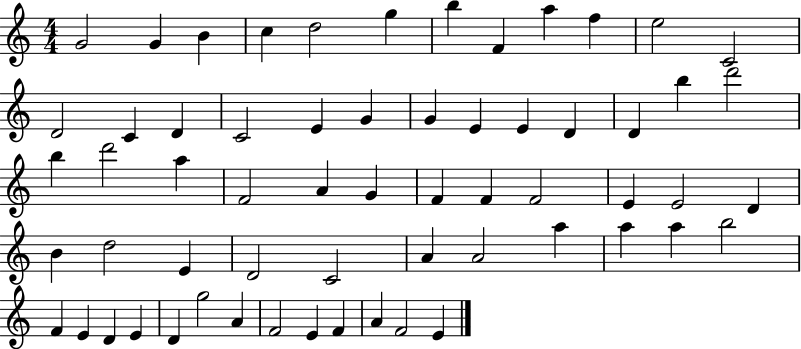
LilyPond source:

{
  \clef treble
  \numericTimeSignature
  \time 4/4
  \key c \major
  g'2 g'4 b'4 | c''4 d''2 g''4 | b''4 f'4 a''4 f''4 | e''2 c'2 | \break d'2 c'4 d'4 | c'2 e'4 g'4 | g'4 e'4 e'4 d'4 | d'4 b''4 d'''2 | \break b''4 d'''2 a''4 | f'2 a'4 g'4 | f'4 f'4 f'2 | e'4 e'2 d'4 | \break b'4 d''2 e'4 | d'2 c'2 | a'4 a'2 a''4 | a''4 a''4 b''2 | \break f'4 e'4 d'4 e'4 | d'4 g''2 a'4 | f'2 e'4 f'4 | a'4 f'2 e'4 | \break \bar "|."
}